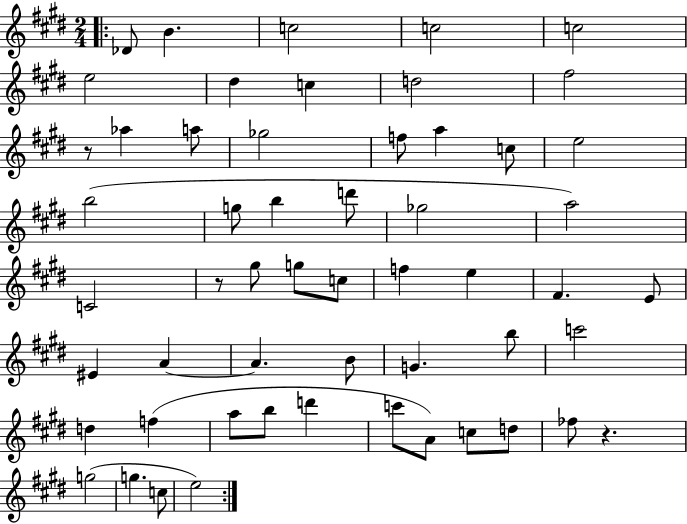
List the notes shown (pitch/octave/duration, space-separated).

Db4/e B4/q. C5/h C5/h C5/h E5/h D#5/q C5/q D5/h F#5/h R/e Ab5/q A5/e Gb5/h F5/e A5/q C5/e E5/h B5/h G5/e B5/q D6/e Gb5/h A5/h C4/h R/e G#5/e G5/e C5/e F5/q E5/q F#4/q. E4/e E#4/q A4/q A4/q. B4/e G4/q. B5/e C6/h D5/q F5/q A5/e B5/e D6/q C6/e A4/e C5/e D5/e Fb5/e R/q. G5/h G5/q. C5/e E5/h